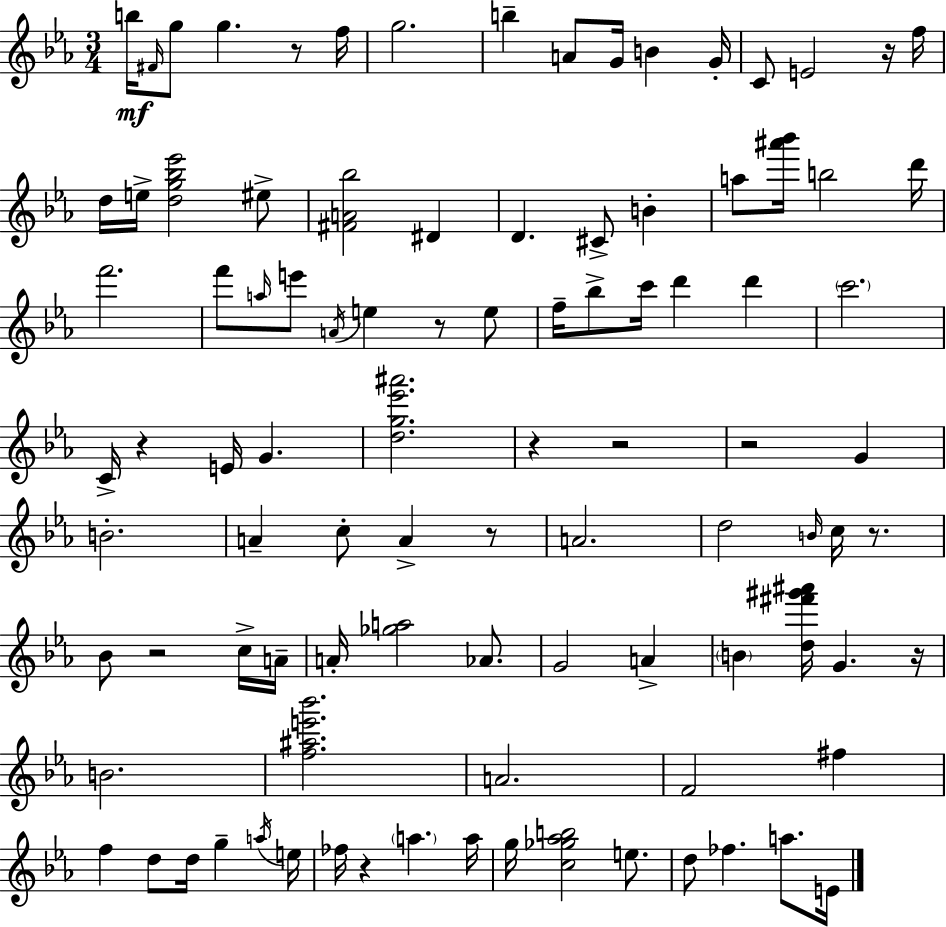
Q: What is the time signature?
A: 3/4